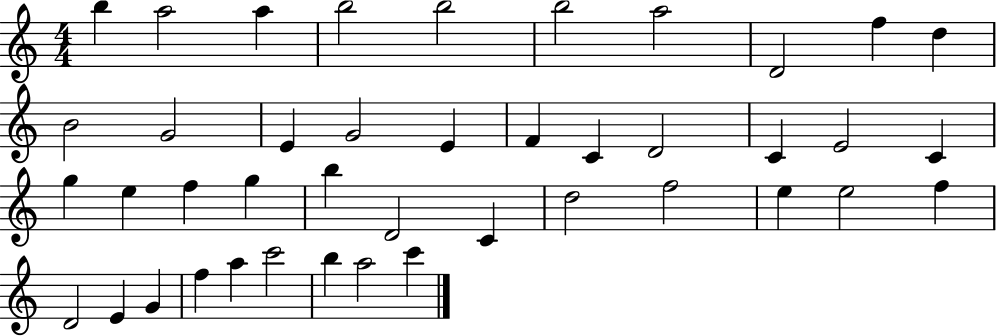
B5/q A5/h A5/q B5/h B5/h B5/h A5/h D4/h F5/q D5/q B4/h G4/h E4/q G4/h E4/q F4/q C4/q D4/h C4/q E4/h C4/q G5/q E5/q F5/q G5/q B5/q D4/h C4/q D5/h F5/h E5/q E5/h F5/q D4/h E4/q G4/q F5/q A5/q C6/h B5/q A5/h C6/q